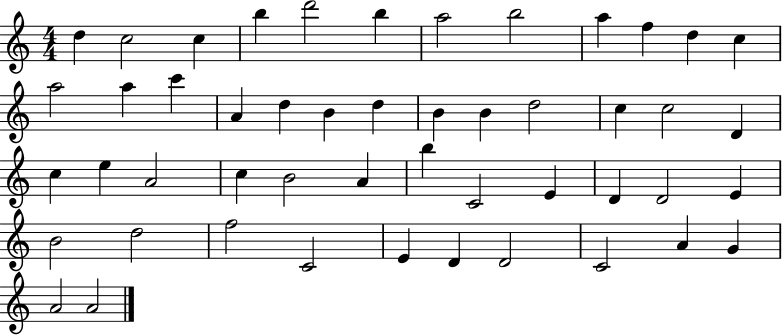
D5/q C5/h C5/q B5/q D6/h B5/q A5/h B5/h A5/q F5/q D5/q C5/q A5/h A5/q C6/q A4/q D5/q B4/q D5/q B4/q B4/q D5/h C5/q C5/h D4/q C5/q E5/q A4/h C5/q B4/h A4/q B5/q C4/h E4/q D4/q D4/h E4/q B4/h D5/h F5/h C4/h E4/q D4/q D4/h C4/h A4/q G4/q A4/h A4/h